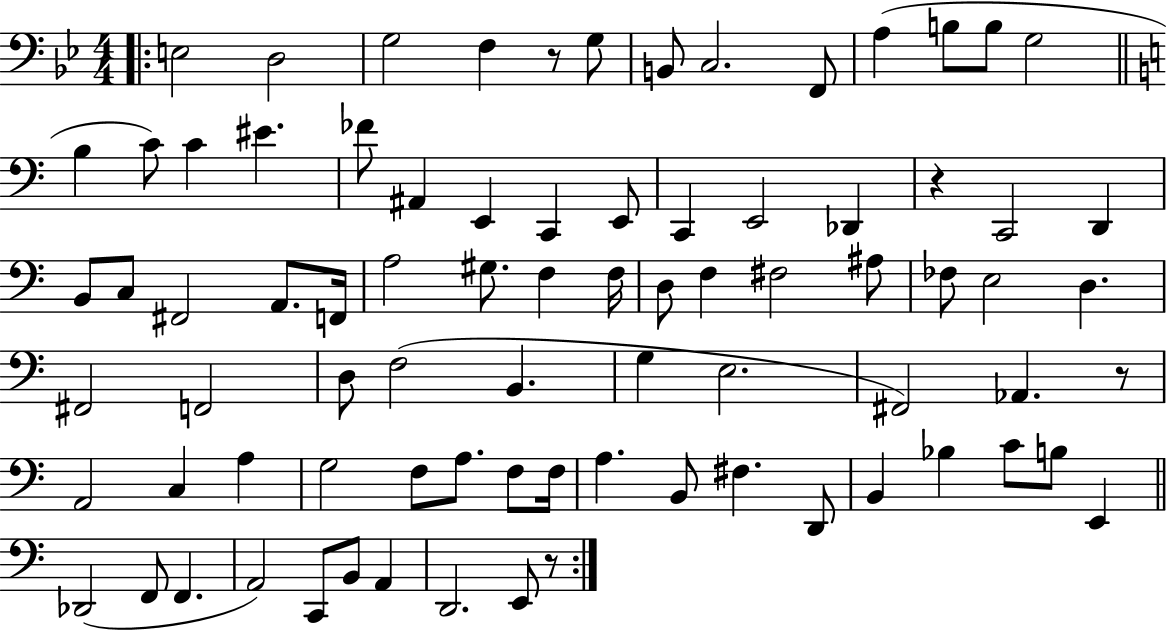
{
  \clef bass
  \numericTimeSignature
  \time 4/4
  \key bes \major
  \repeat volta 2 { \bar ".|:" e2 d2 | g2 f4 r8 g8 | b,8 c2. f,8 | a4( b8 b8 g2 | \break \bar "||" \break \key c \major b4 c'8) c'4 eis'4. | fes'8 ais,4 e,4 c,4 e,8 | c,4 e,2 des,4 | r4 c,2 d,4 | \break b,8 c8 fis,2 a,8. f,16 | a2 gis8. f4 f16 | d8 f4 fis2 ais8 | fes8 e2 d4. | \break fis,2 f,2 | d8 f2( b,4. | g4 e2. | fis,2) aes,4. r8 | \break a,2 c4 a4 | g2 f8 a8. f8 f16 | a4. b,8 fis4. d,8 | b,4 bes4 c'8 b8 e,4 | \break \bar "||" \break \key a \minor des,2( f,8 f,4. | a,2) c,8 b,8 a,4 | d,2. e,8 r8 | }
}